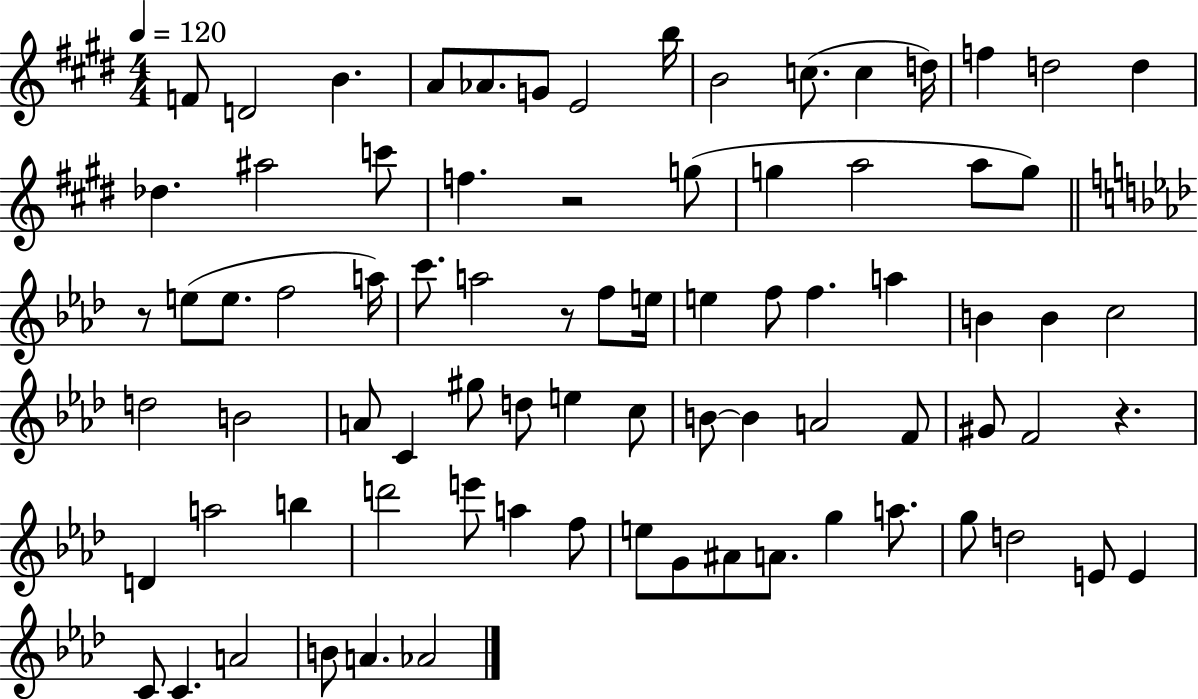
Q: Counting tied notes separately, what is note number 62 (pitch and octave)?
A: G4